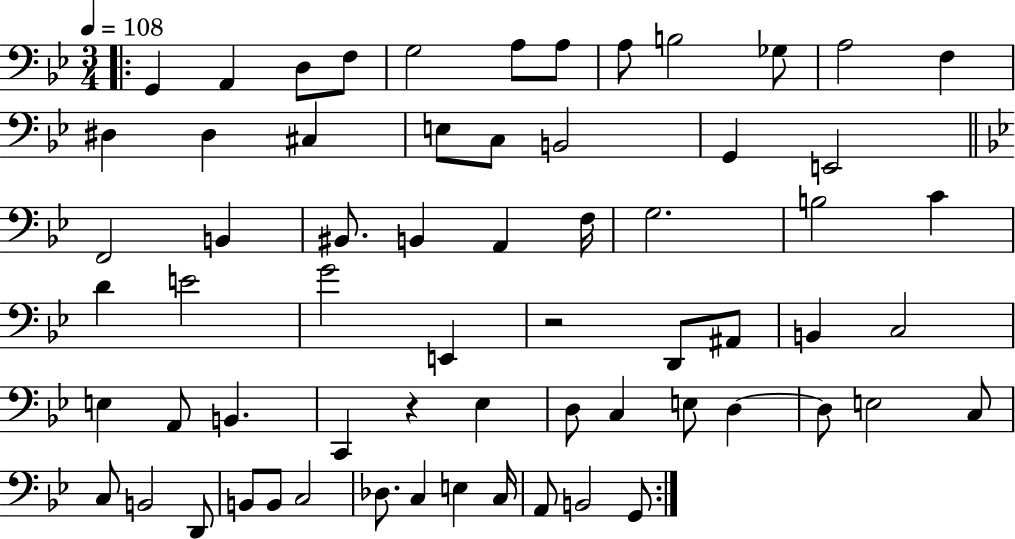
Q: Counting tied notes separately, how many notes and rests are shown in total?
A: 64